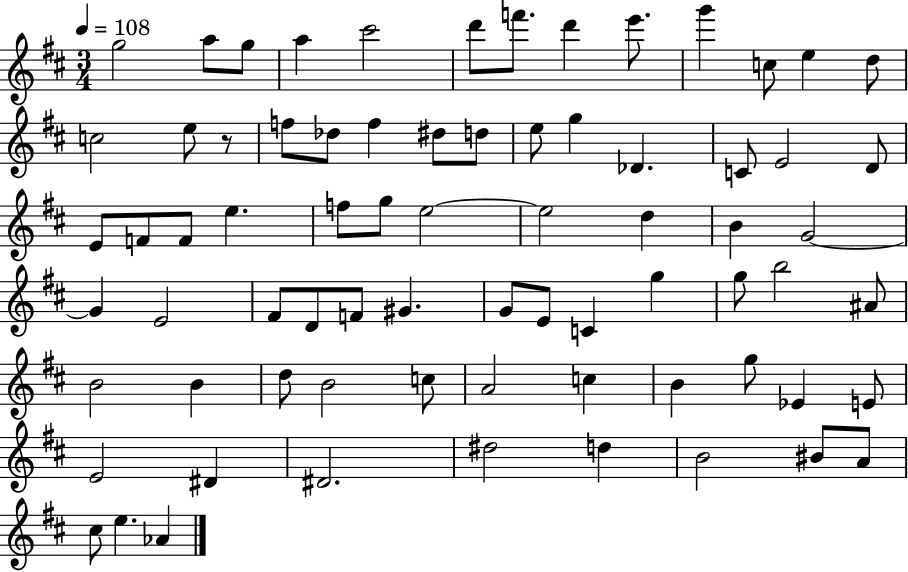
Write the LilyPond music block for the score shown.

{
  \clef treble
  \numericTimeSignature
  \time 3/4
  \key d \major
  \tempo 4 = 108
  g''2 a''8 g''8 | a''4 cis'''2 | d'''8 f'''8. d'''4 e'''8. | g'''4 c''8 e''4 d''8 | \break c''2 e''8 r8 | f''8 des''8 f''4 dis''8 d''8 | e''8 g''4 des'4. | c'8 e'2 d'8 | \break e'8 f'8 f'8 e''4. | f''8 g''8 e''2~ | e''2 d''4 | b'4 g'2~ | \break g'4 e'2 | fis'8 d'8 f'8 gis'4. | g'8 e'8 c'4 g''4 | g''8 b''2 ais'8 | \break b'2 b'4 | d''8 b'2 c''8 | a'2 c''4 | b'4 g''8 ees'4 e'8 | \break e'2 dis'4 | dis'2. | dis''2 d''4 | b'2 bis'8 a'8 | \break cis''8 e''4. aes'4 | \bar "|."
}